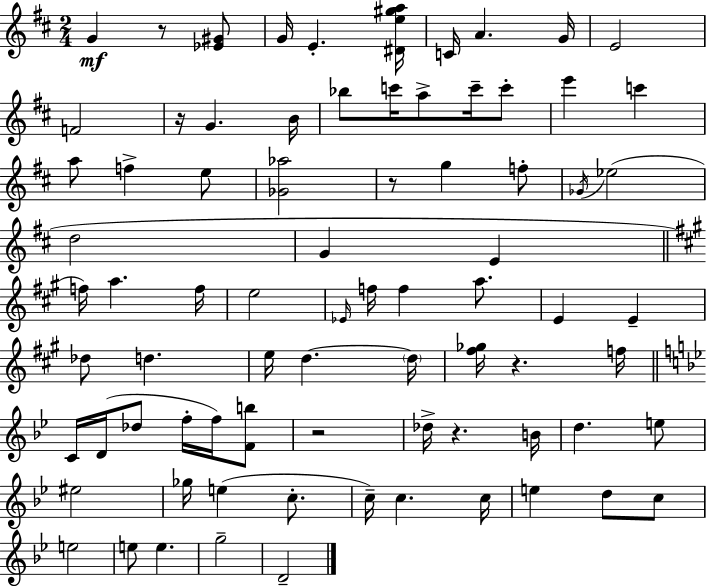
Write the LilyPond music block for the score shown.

{
  \clef treble
  \numericTimeSignature
  \time 2/4
  \key d \major
  g'4\mf r8 <ees' gis'>8 | g'16 e'4.-. <dis' e'' gis'' a''>16 | c'16 a'4. g'16 | e'2 | \break f'2 | r16 g'4. b'16 | bes''8 c'''16 a''8-> c'''16-- c'''8-. | e'''4 c'''4 | \break a''8 f''4-> e''8 | <ges' aes''>2 | r8 g''4 f''8-. | \acciaccatura { ges'16 }( ees''2 | \break d''2 | g'4 e'4 | \bar "||" \break \key a \major f''16) a''4. f''16 | e''2 | \grace { ees'16 } f''16 f''4 a''8. | e'4 e'4-- | \break des''8 d''4. | e''16 d''4.~ \parenthesize d''16 | <fis'' ges''>16 r4. f''16 | \bar "||" \break \key g \minor c'16 d'16( des''8 f''16-. f''16) <f' b''>8 | r2 | des''16-> r4. b'16 | d''4. e''8 | \break eis''2 | ges''16 e''4( c''8.-. | c''16--) c''4. c''16 | e''4 d''8 c''8 | \break e''2 | e''8 e''4. | g''2-- | d'2-- | \break \bar "|."
}